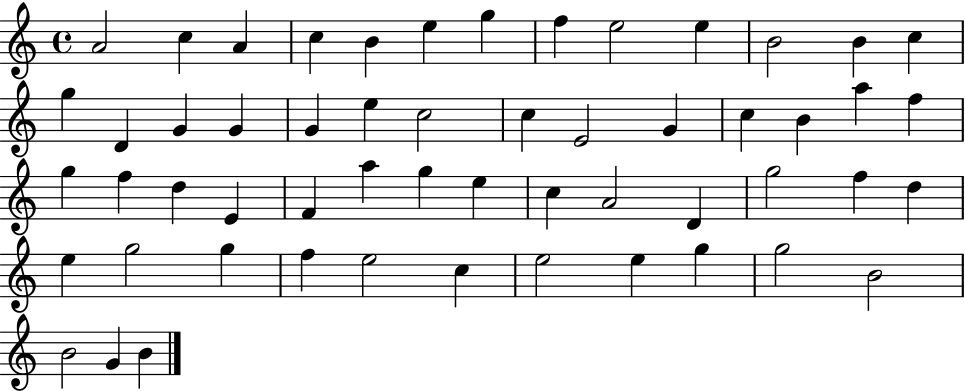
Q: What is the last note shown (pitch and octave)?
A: B4